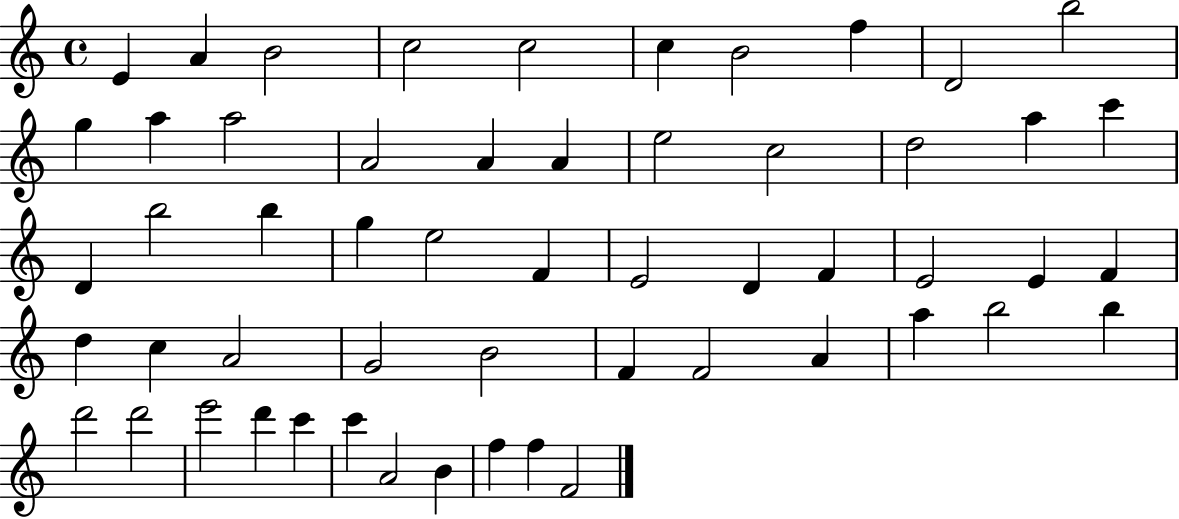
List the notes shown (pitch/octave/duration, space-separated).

E4/q A4/q B4/h C5/h C5/h C5/q B4/h F5/q D4/h B5/h G5/q A5/q A5/h A4/h A4/q A4/q E5/h C5/h D5/h A5/q C6/q D4/q B5/h B5/q G5/q E5/h F4/q E4/h D4/q F4/q E4/h E4/q F4/q D5/q C5/q A4/h G4/h B4/h F4/q F4/h A4/q A5/q B5/h B5/q D6/h D6/h E6/h D6/q C6/q C6/q A4/h B4/q F5/q F5/q F4/h